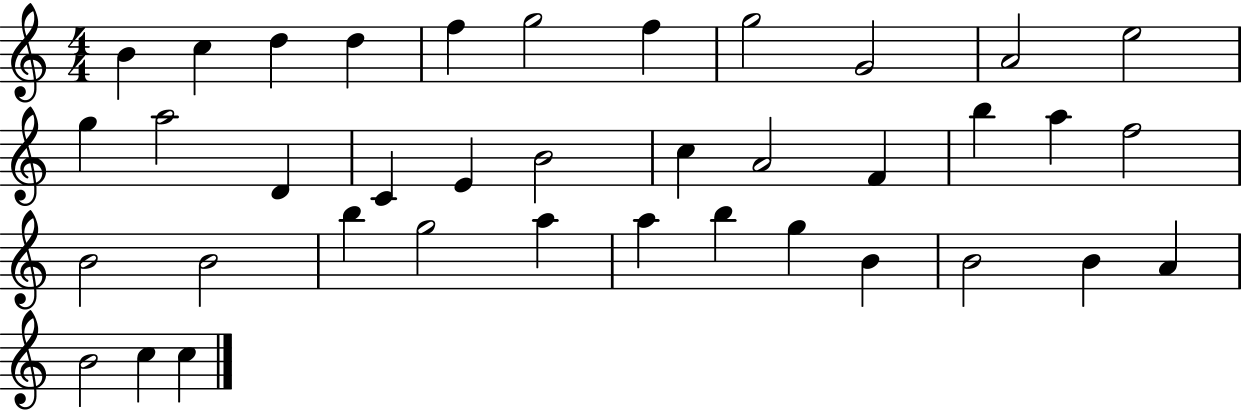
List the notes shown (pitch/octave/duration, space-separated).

B4/q C5/q D5/q D5/q F5/q G5/h F5/q G5/h G4/h A4/h E5/h G5/q A5/h D4/q C4/q E4/q B4/h C5/q A4/h F4/q B5/q A5/q F5/h B4/h B4/h B5/q G5/h A5/q A5/q B5/q G5/q B4/q B4/h B4/q A4/q B4/h C5/q C5/q